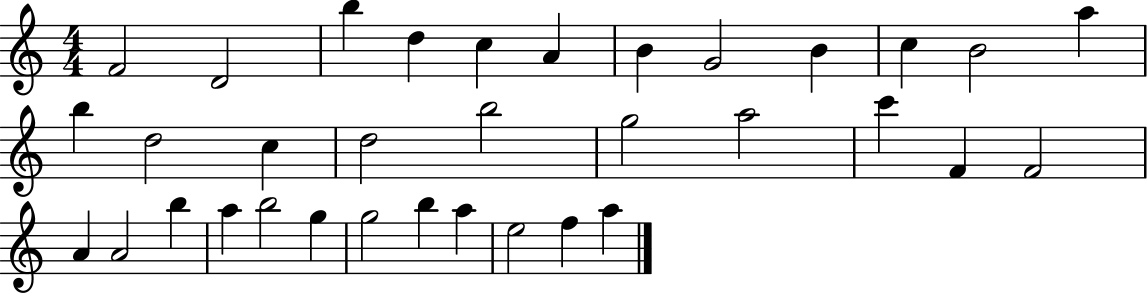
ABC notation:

X:1
T:
M:4/4
L:1/8
K:C
F4 D4 | b2 d2 c2 A2 | B2 G4 B2 | c2 B4 a2 |
b2 d4 c2 | d4 b4 | g4 a4 | c'2 F2 F4 |
A2 A4 b2 | a2 b4 g2 | g4 b2 a2 | e4 f2 a2 |]